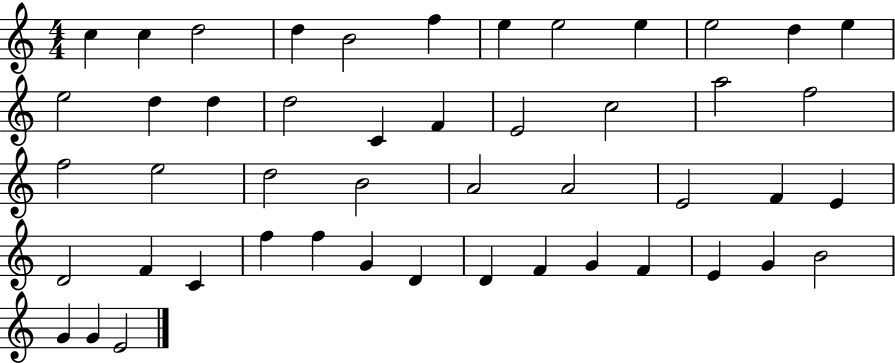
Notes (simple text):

C5/q C5/q D5/h D5/q B4/h F5/q E5/q E5/h E5/q E5/h D5/q E5/q E5/h D5/q D5/q D5/h C4/q F4/q E4/h C5/h A5/h F5/h F5/h E5/h D5/h B4/h A4/h A4/h E4/h F4/q E4/q D4/h F4/q C4/q F5/q F5/q G4/q D4/q D4/q F4/q G4/q F4/q E4/q G4/q B4/h G4/q G4/q E4/h